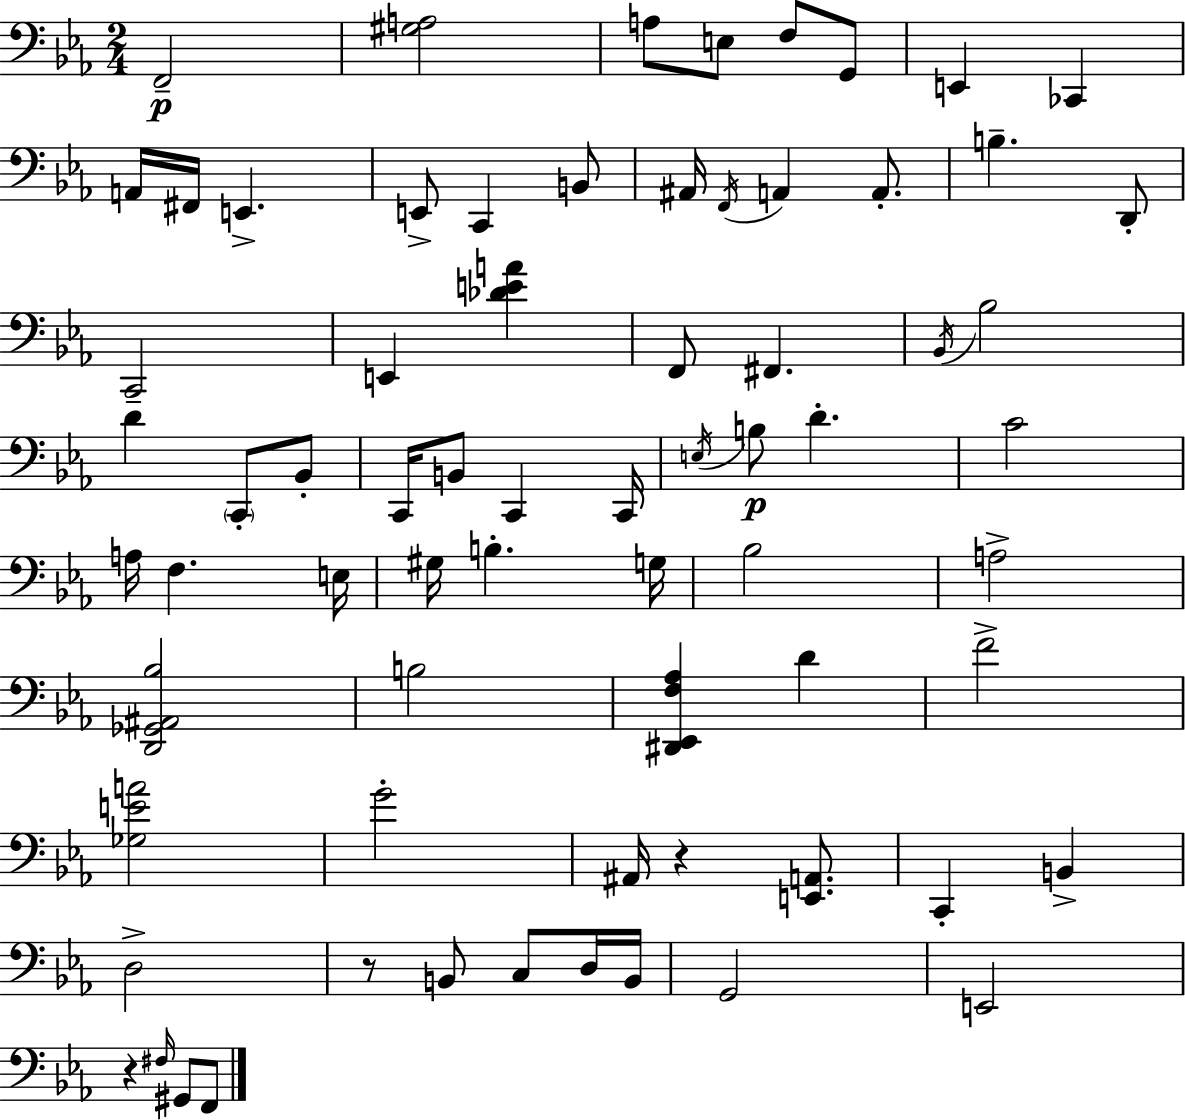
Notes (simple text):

F2/h [G#3,A3]/h A3/e E3/e F3/e G2/e E2/q Cb2/q A2/s F#2/s E2/q. E2/e C2/q B2/e A#2/s {F2/s} A2/q A2/e. B3/q. D2/e C2/h E2/q [Db4,E4,A4]/q F2/e F#2/q. {Bb2/s} Bb3/h D4/q C2/e Bb2/e C2/s B2/e C2/q C2/s {E3/s} B3/e D4/q. C4/h A3/s F3/q. E3/s G#3/s B3/q. G3/s Bb3/h A3/h [D2,Gb2,A#2,Bb3]/h B3/h [D#2,Eb2,F3,Ab3]/q D4/q F4/h [Gb3,E4,A4]/h G4/h A#2/s R/q [E2,A2]/e. C2/q B2/q D3/h R/e B2/e C3/e D3/s B2/s G2/h E2/h R/q {F#3/s} G#2/e F2/e